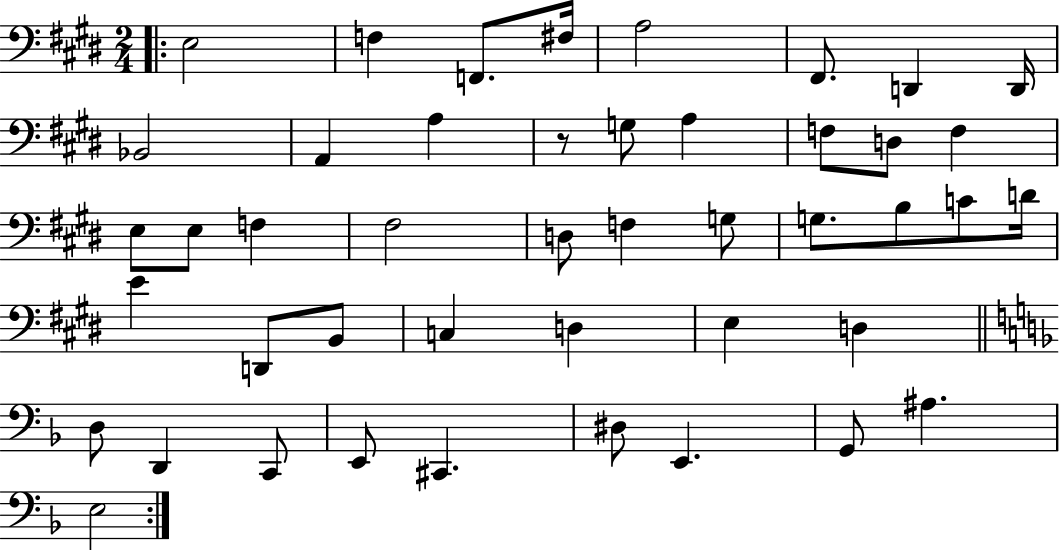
E3/h F3/q F2/e. F#3/s A3/h F#2/e. D2/q D2/s Bb2/h A2/q A3/q R/e G3/e A3/q F3/e D3/e F3/q E3/e E3/e F3/q F#3/h D3/e F3/q G3/e G3/e. B3/e C4/e D4/s E4/q D2/e B2/e C3/q D3/q E3/q D3/q D3/e D2/q C2/e E2/e C#2/q. D#3/e E2/q. G2/e A#3/q. E3/h